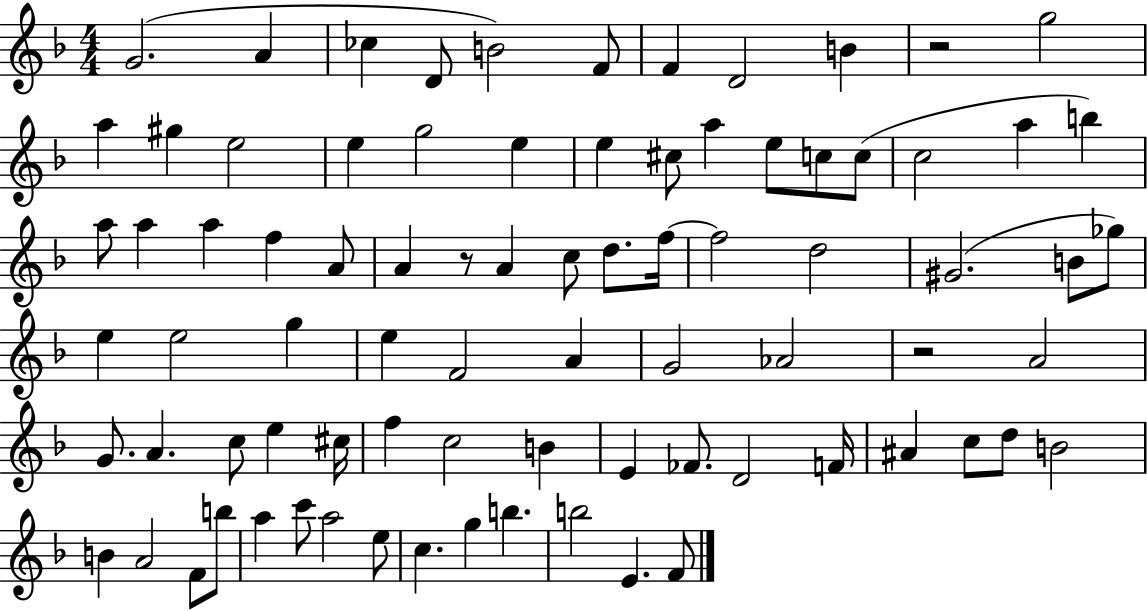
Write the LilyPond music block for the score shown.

{
  \clef treble
  \numericTimeSignature
  \time 4/4
  \key f \major
  g'2.( a'4 | ces''4 d'8 b'2) f'8 | f'4 d'2 b'4 | r2 g''2 | \break a''4 gis''4 e''2 | e''4 g''2 e''4 | e''4 cis''8 a''4 e''8 c''8 c''8( | c''2 a''4 b''4) | \break a''8 a''4 a''4 f''4 a'8 | a'4 r8 a'4 c''8 d''8. f''16~ | f''2 d''2 | gis'2.( b'8 ges''8) | \break e''4 e''2 g''4 | e''4 f'2 a'4 | g'2 aes'2 | r2 a'2 | \break g'8. a'4. c''8 e''4 cis''16 | f''4 c''2 b'4 | e'4 fes'8. d'2 f'16 | ais'4 c''8 d''8 b'2 | \break b'4 a'2 f'8 b''8 | a''4 c'''8 a''2 e''8 | c''4. g''4 b''4. | b''2 e'4. f'8 | \break \bar "|."
}